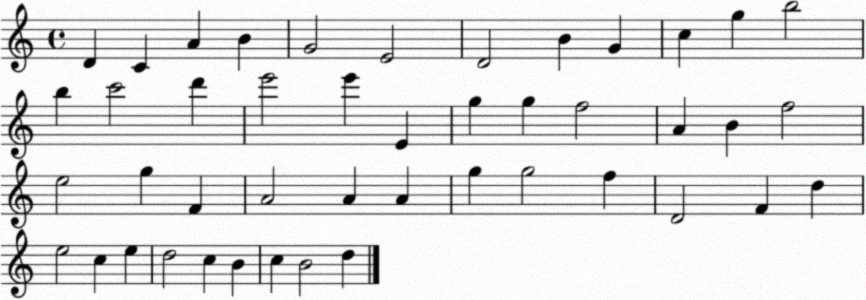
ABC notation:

X:1
T:
M:C
L:1/8
K:C
D2 C2 A2 B2 | G4 E4 | D4 B2 G2 | c2 g2 b4 |
b2 c'4 d'2 | e'4 e'2 E2 | g2 g2 f4 | A2 B2 f4 |
e4 g2 F2 | A4 A2 A2 | g2 g4 f2 | D4 F2 d2 |
e4 c2 e2 | d4 c2 B2 | c2 B4 d2 |]